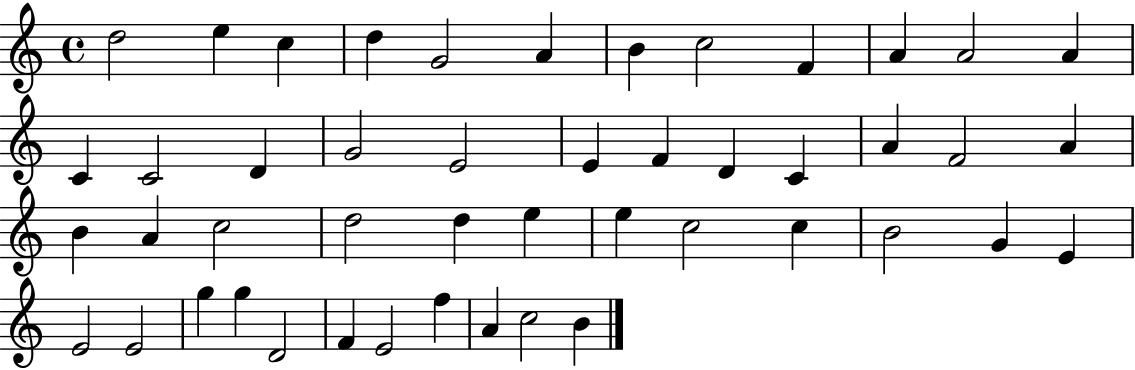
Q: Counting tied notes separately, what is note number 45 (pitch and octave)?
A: A4